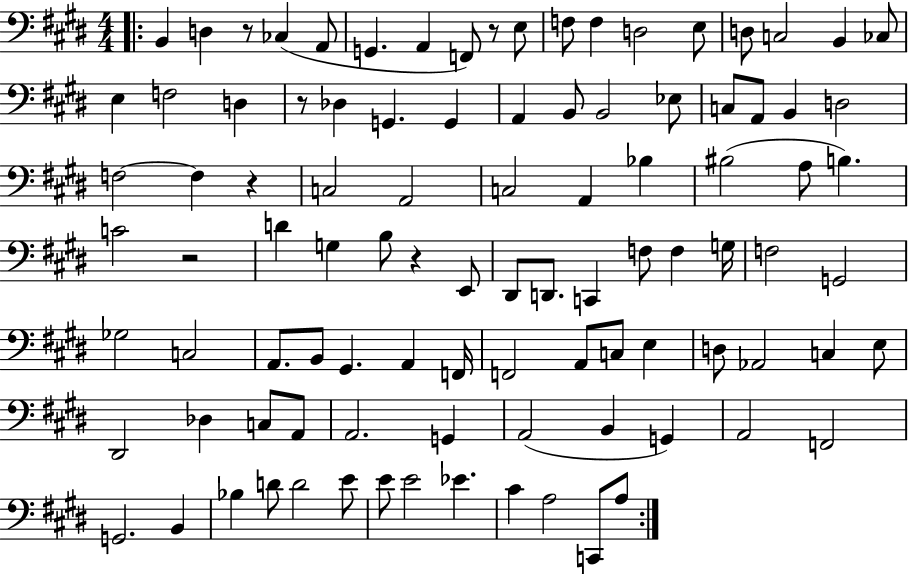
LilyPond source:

{
  \clef bass
  \numericTimeSignature
  \time 4/4
  \key e \major
  \repeat volta 2 { \bar ".|:" b,4 d4 r8 ces4( a,8 | g,4. a,4 f,8) r8 e8 | f8 f4 d2 e8 | d8 c2 b,4 ces8 | \break e4 f2 d4 | r8 des4 g,4. g,4 | a,4 b,8 b,2 ees8 | c8 a,8 b,4 d2 | \break f2~ f4 r4 | c2 a,2 | c2 a,4 bes4 | bis2( a8 b4.) | \break c'2 r2 | d'4 g4 b8 r4 e,8 | dis,8 d,8. c,4 f8 f4 g16 | f2 g,2 | \break ges2 c2 | a,8. b,8 gis,4. a,4 f,16 | f,2 a,8 c8 e4 | d8 aes,2 c4 e8 | \break dis,2 des4 c8 a,8 | a,2. g,4 | a,2( b,4 g,4) | a,2 f,2 | \break g,2. b,4 | bes4 d'8 d'2 e'8 | e'8 e'2 ees'4. | cis'4 a2 c,8 a8 | \break }
}